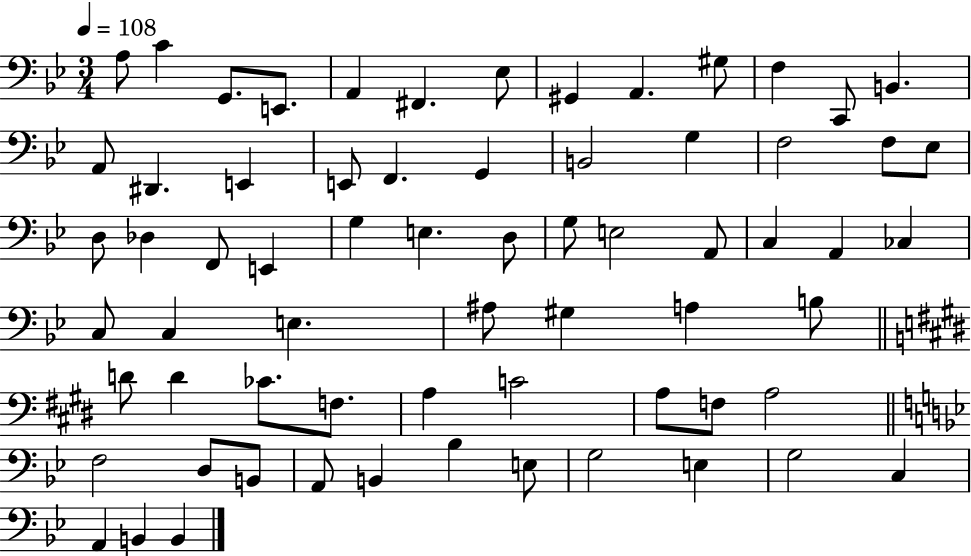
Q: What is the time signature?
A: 3/4